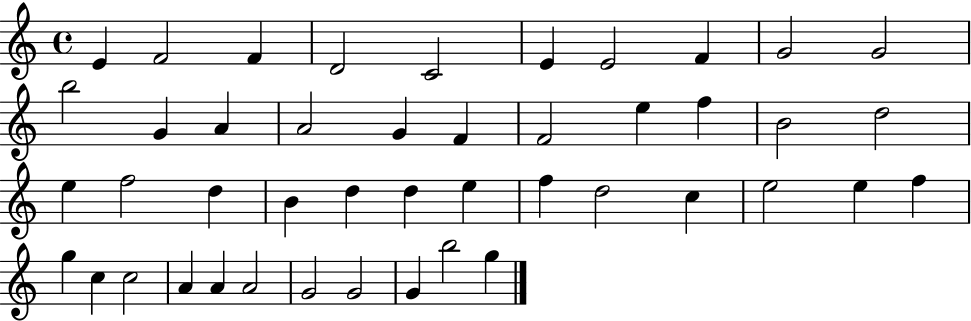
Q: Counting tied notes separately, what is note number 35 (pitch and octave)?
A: G5